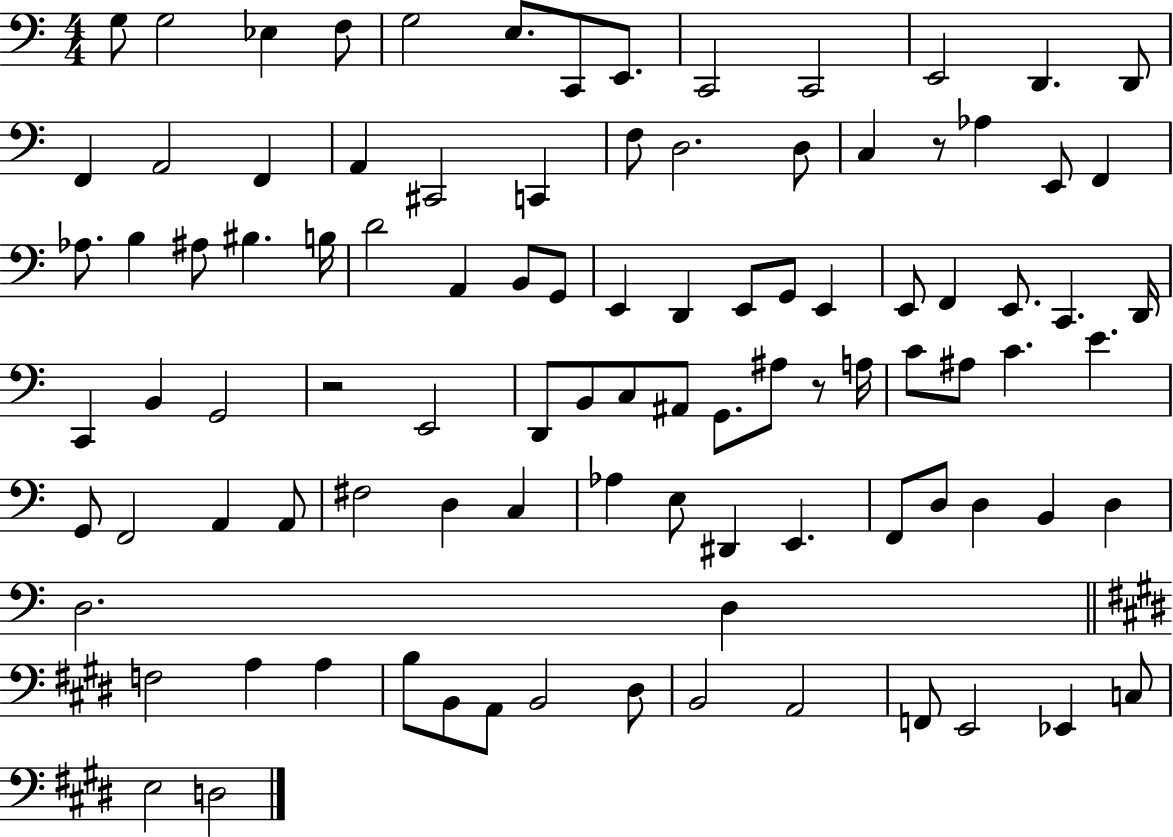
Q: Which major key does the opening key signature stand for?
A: C major